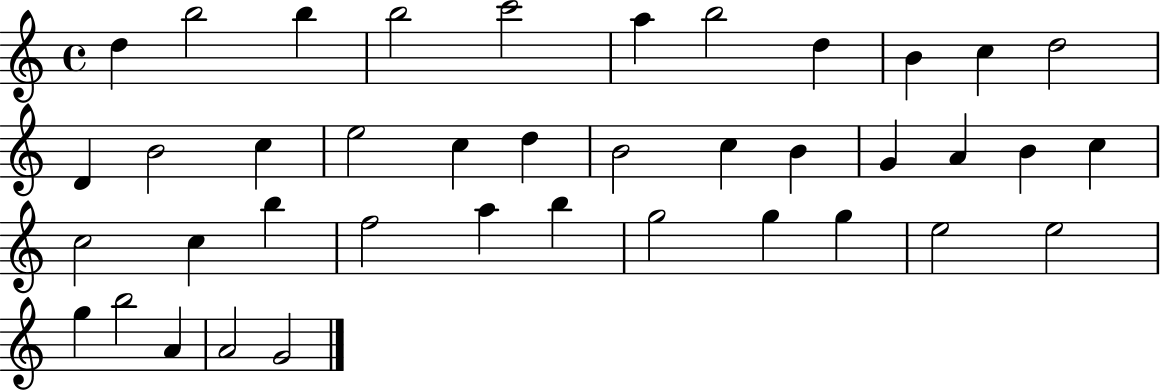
{
  \clef treble
  \time 4/4
  \defaultTimeSignature
  \key c \major
  d''4 b''2 b''4 | b''2 c'''2 | a''4 b''2 d''4 | b'4 c''4 d''2 | \break d'4 b'2 c''4 | e''2 c''4 d''4 | b'2 c''4 b'4 | g'4 a'4 b'4 c''4 | \break c''2 c''4 b''4 | f''2 a''4 b''4 | g''2 g''4 g''4 | e''2 e''2 | \break g''4 b''2 a'4 | a'2 g'2 | \bar "|."
}